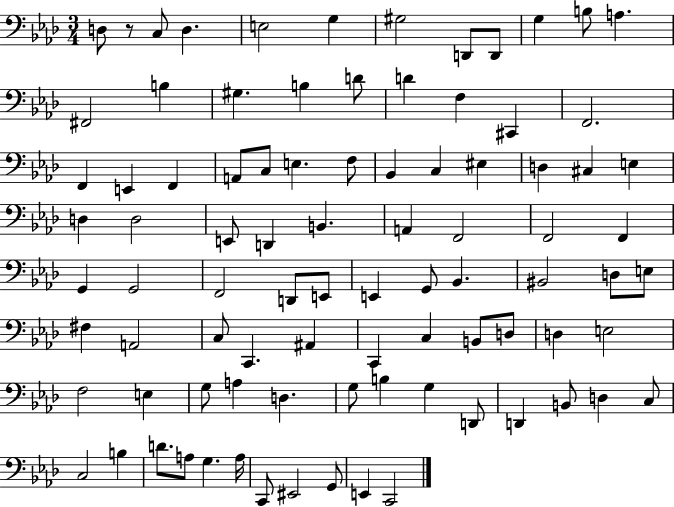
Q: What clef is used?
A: bass